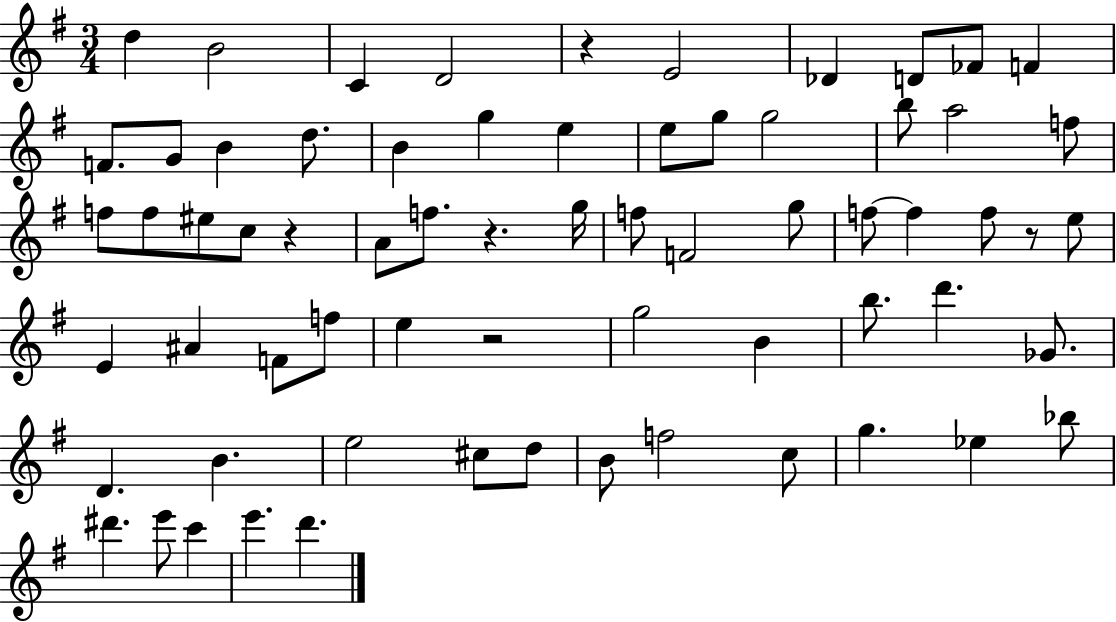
X:1
T:
M:3/4
L:1/8
K:G
d2 B4 | C2 D4 | z2 E4 | _D2 =D _F =F2 |
=F3/2 G B2 d3/2 | B2 g2 e2 | e g g4 | b a4 =f |
=f =f ^e c z2 | A =f3/2 z3 g/2 | =f =F4 g | =f- =f2 =f z e |
E2 ^A2 =F =f | e2 z4 | g4 B2 | b3/2 d'3 _G3/2 |
D3 B3 | e4 ^c d | B =f4 c | g3 _e2 _b |
^d'3 e' c'2 | e'3 d'3 |]